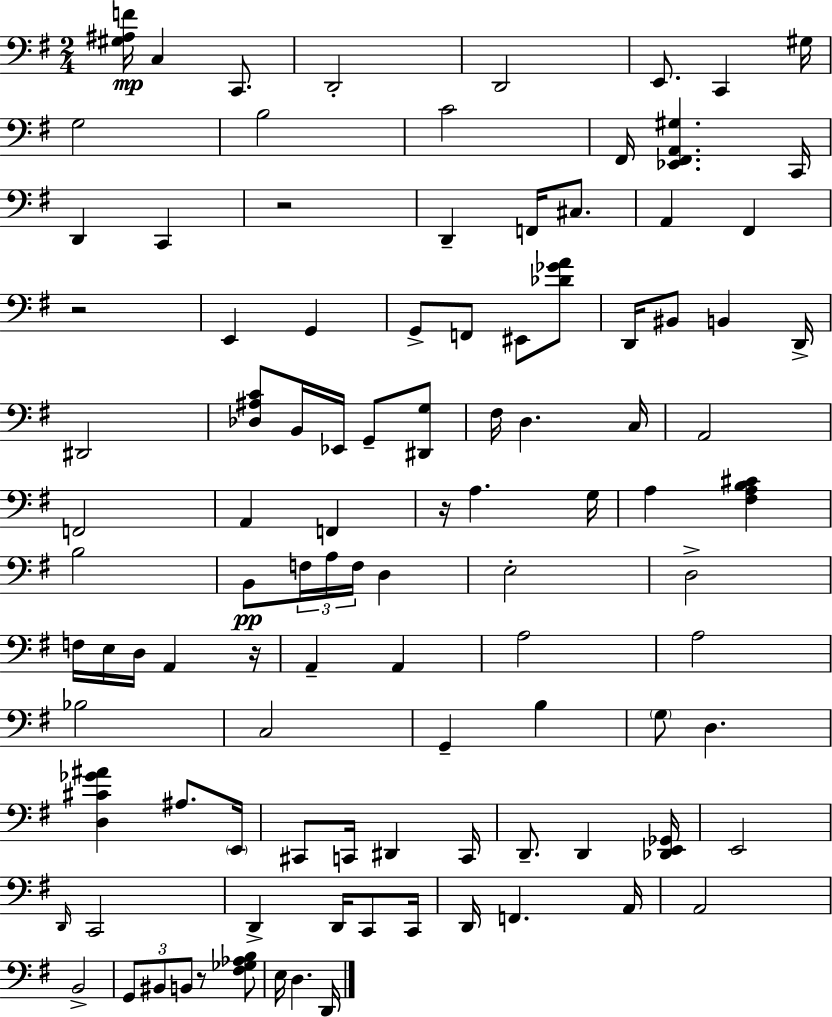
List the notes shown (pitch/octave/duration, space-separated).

[G#3,A#3,F4]/s C3/q C2/e. D2/h D2/h E2/e. C2/q G#3/s G3/h B3/h C4/h F#2/s [Eb2,F#2,A2,G#3]/q. C2/s D2/q C2/q R/h D2/q F2/s C#3/e. A2/q F#2/q R/h E2/q G2/q G2/e F2/e E#2/e [Db4,Gb4,A4]/e D2/s B#2/e B2/q D2/s D#2/h [Db3,A#3,C4]/e B2/s Eb2/s G2/e [D#2,G3]/e F#3/s D3/q. C3/s A2/h F2/h A2/q F2/q R/s A3/q. G3/s A3/q [F#3,A3,B3,C#4]/q B3/h B2/e 3(F3/s A3/s F3/s) D3/q E3/h D3/h F3/s E3/s D3/s A2/q R/s A2/q A2/q A3/h A3/h Bb3/h C3/h G2/q B3/q G3/e D3/q. [D3,C#4,Gb4,A#4]/q A#3/e. E2/s C#2/e C2/s D#2/q C2/s D2/e. D2/q [Db2,E2,Gb2]/s E2/h {D2/s} C2/h D2/q D2/s C2/e C2/s D2/s F2/q. A2/s A2/h B2/h 3(G2/e B#2/e B2/e) R/e [F#3,Gb3,Ab3,B3]/e E3/s D3/q. D2/s